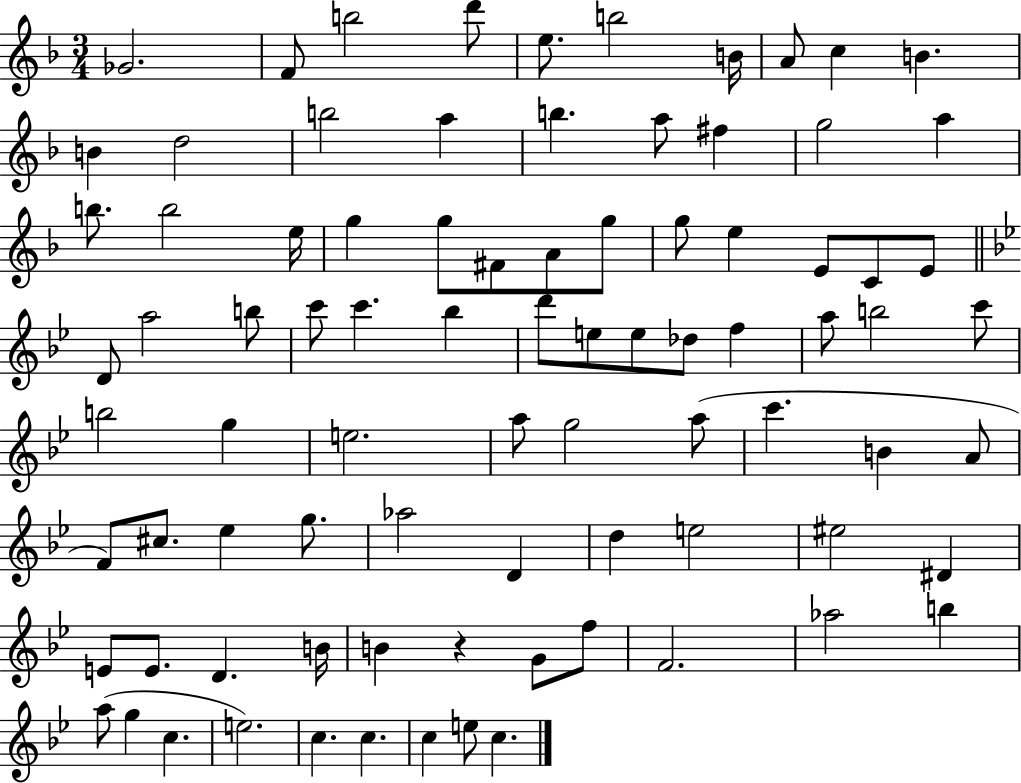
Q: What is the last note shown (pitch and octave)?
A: C5